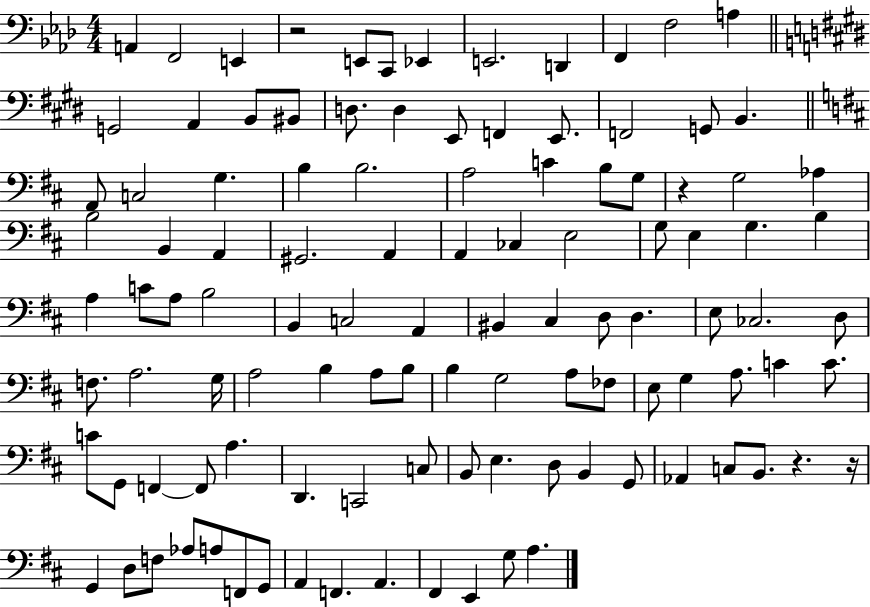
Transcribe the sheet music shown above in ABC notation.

X:1
T:
M:4/4
L:1/8
K:Ab clef=bass
=A,,2 F,,4 =E,,2 | z4 =E,, C,, _E,,2 | =E,,6 =D,,2 | F,,2 F,4 =A,2 ||
K:E clef=bass
=G,,4 A,,2 B,, ^B,, | =D,3/2 =D,2 E,, =F,,2 E,,3/2 | =F,,4 =G,, B,,3 ||
K:D clef=bass
A,, =C,4 G,3 | B,2 B,6 | A,4 =C2 B, G, | z2 G,4 _A,2 |
B,4 B,,2 A,,2 | ^G,,6 A,,2 | A,,2 _C,2 E,4 | G, E,2 G,3 B,2 |
A,2 =C A, B,4 | B,,2 =C,4 A,,2 | ^B,,2 C,2 D, D,3 | E, _C,6 D, |
=F,3/2 A,6 G,/2 | A,4 B,2 A, B, | B,2 G,4 A, _F, | E, G,2 A,3/2 =C2 =C3/2 |
=C G,, =F,,2- =F,, A,3 | D,,3 =C,,4 =C, | B,, E,3 D, B,,2 G,, | _A,,2 =C, B,,3/2 z3 z/2 |
G,,2 D, =F, _A, =A, =F,, G,, | A,,2 =F,,3 A,,3 | F,,2 E,,2 G, A,3 |]